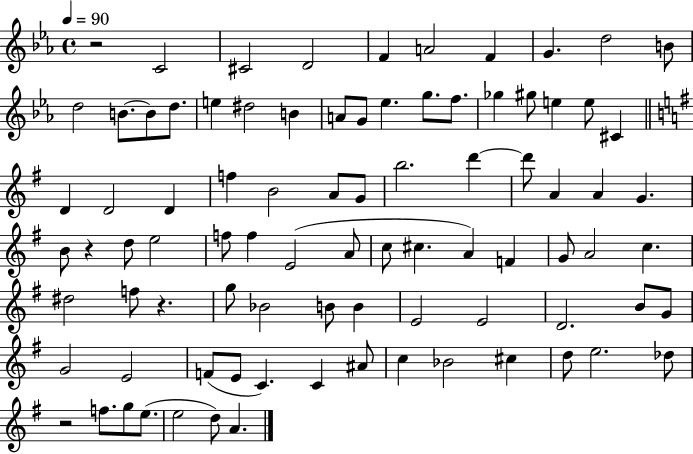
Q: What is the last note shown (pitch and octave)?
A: A4